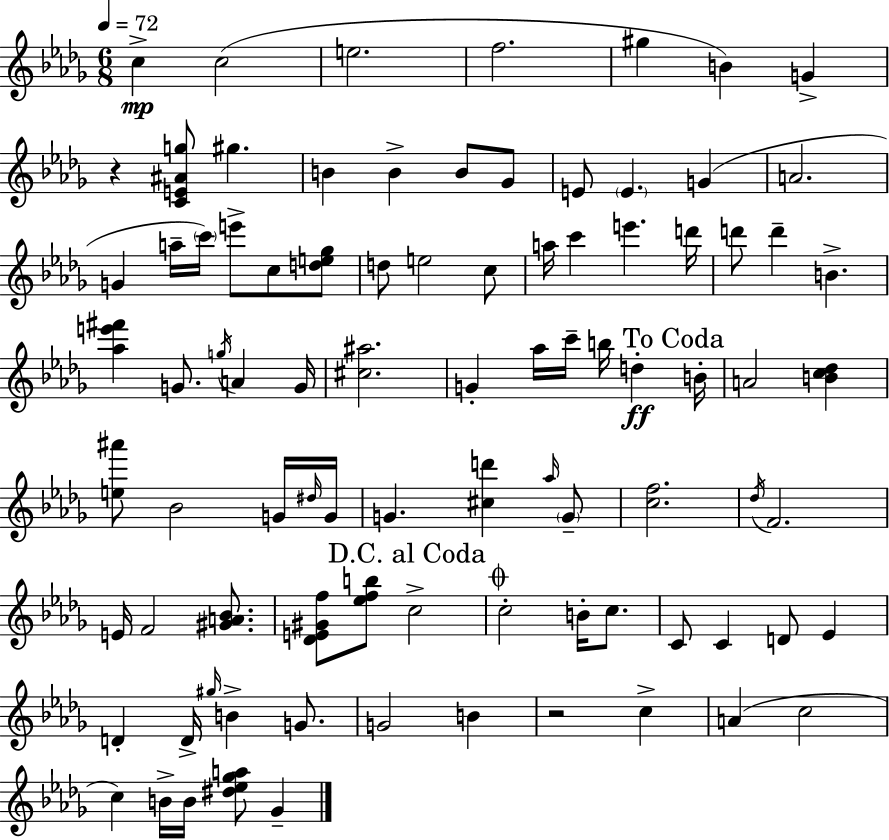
{
  \clef treble
  \numericTimeSignature
  \time 6/8
  \key bes \minor
  \tempo 4 = 72
  c''4->\mp c''2( | e''2. | f''2. | gis''4 b'4) g'4-> | \break r4 <c' e' ais' g''>8 gis''4. | b'4 b'4-> b'8 ges'8 | e'8 \parenthesize e'4. g'4( | a'2. | \break g'4 a''16-- \parenthesize c'''16) e'''8-> c''8 <d'' e'' ges''>8 | d''8 e''2 c''8 | a''16 c'''4 e'''4. d'''16 | d'''8 d'''4-- b'4.-> | \break <aes'' e''' fis'''>4 g'8. \acciaccatura { g''16 } a'4 g'16 | <cis'' ais''>2. | g'4-. aes''16 c'''16-- b''16 d''4-.\ff b'16-. | \once \override Score.RehearsalMark.break-visibility = #begin-of-line-invisible \once \override Score.RehearsalMark.self-alignment-X = #RIGHT \mark "To Coda" a'2 <b' c'' des''>4 | \break <e'' ais'''>8 bes'2 g'16 \grace { dis''16 } g'16 | g'4. <cis'' d'''>4 \grace { aes''16 } \parenthesize g'8-- | <c'' f''>2. | \acciaccatura { des''16 } f'2. | \break e'16 f'2 <gis' a' bes'>8. | <des' e' gis' f''>8 <ees'' f'' b''>8 c''2-> | \once \override Score.RehearsalMark.break-visibility = #begin-of-line-invisible \once \override Score.RehearsalMark.self-alignment-X = #RIGHT \mark "D.C. al Coda" <>^\markup { \musicglyph "scripts.coda" } c''2-. b'16-. c''8. | c'8 c'4 d'8 ees'4 | \break d'4-. d'16-> \grace { gis''16 } b'4-> g'8. | g'2 b'4 | r2 c''4-> | a'4( c''2 | \break c''4) b'16-> b'16 <dis'' ees'' ges'' a''>8 ges'4-- | \bar "|."
}